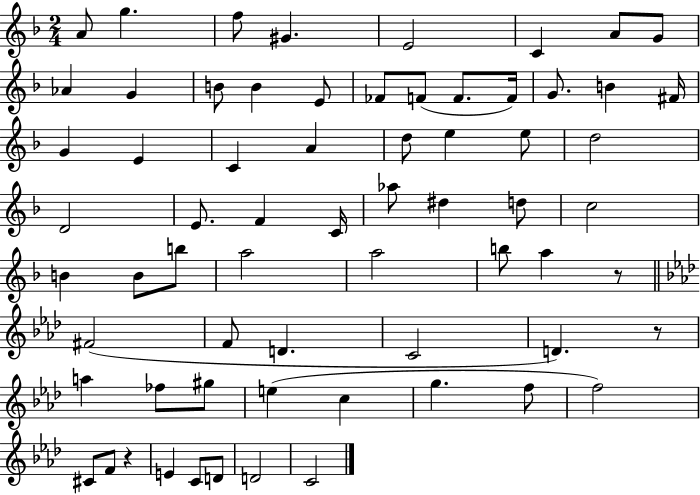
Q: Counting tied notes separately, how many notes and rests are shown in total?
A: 66